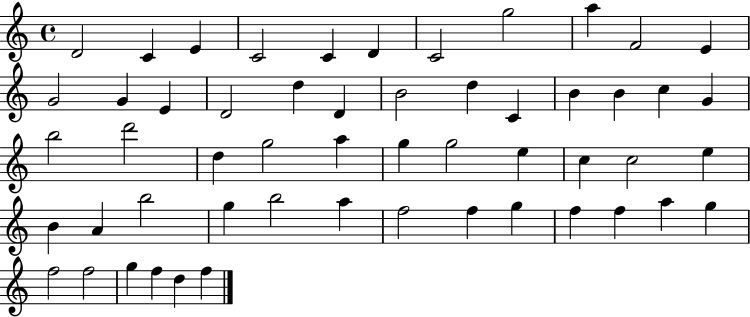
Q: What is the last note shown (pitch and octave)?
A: F5